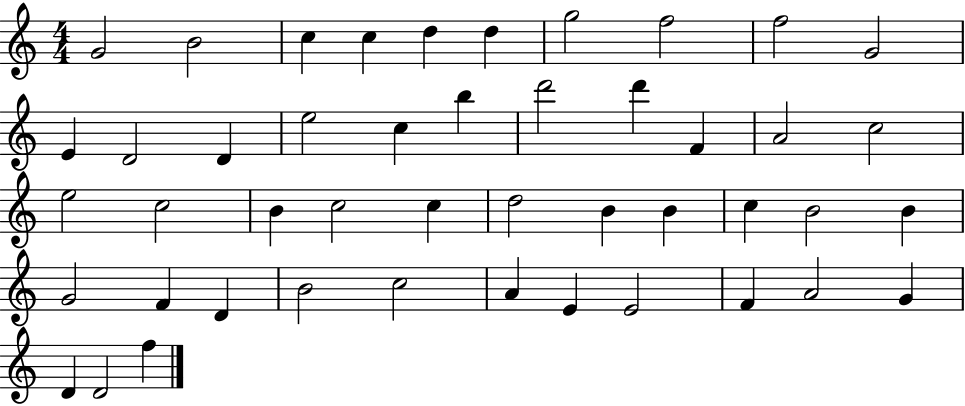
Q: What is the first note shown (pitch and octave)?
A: G4